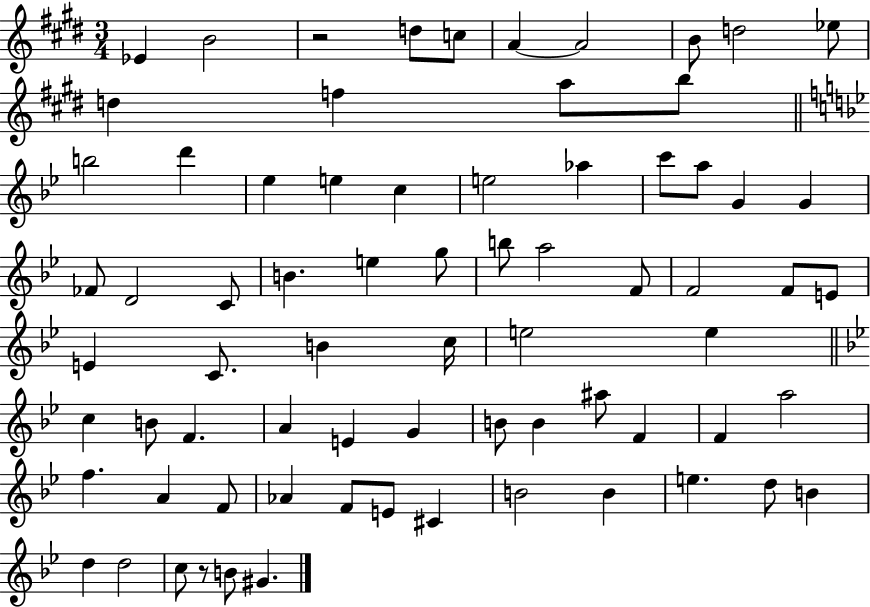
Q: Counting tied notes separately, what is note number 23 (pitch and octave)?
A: G4